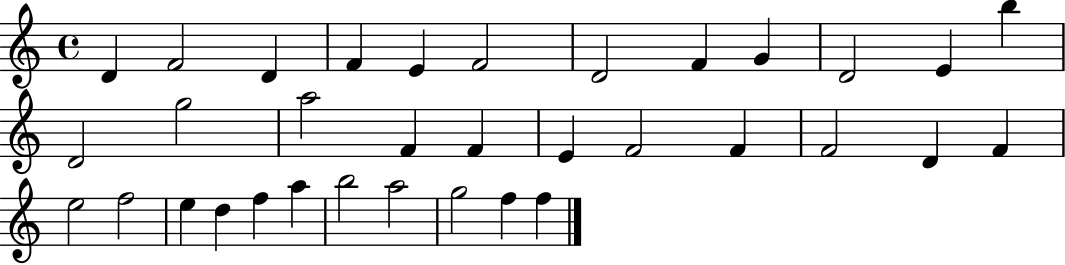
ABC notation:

X:1
T:
M:C
L:1/8
K:C
D2 F4 D2 | F2 E2 F4 | D4 F2 G2 | D4 E2 b2 |
D4 g4 | a4 F2 F2 | E2 F4 F2 | F4 D2 F2 |
e4 f4 | e2 d2 f2 a2 | b4 a4 | g4 f2 f2 |]